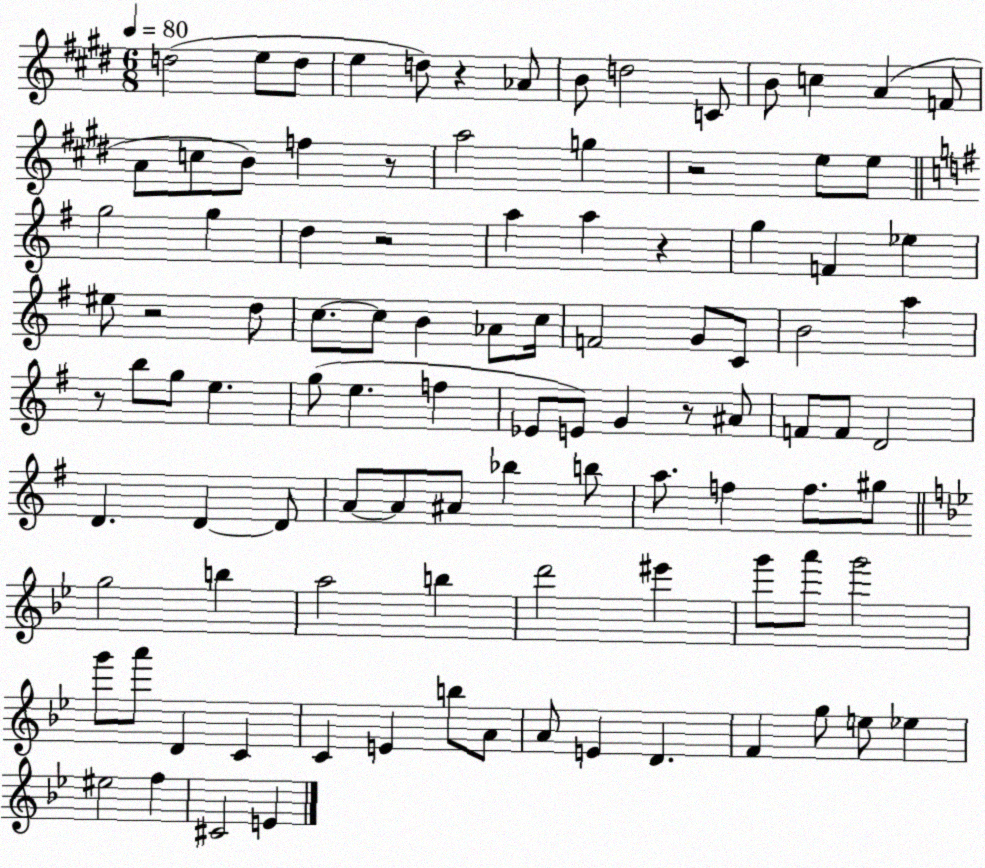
X:1
T:
M:6/8
L:1/8
Q:1/4=80
K:E
(=d4 e =d | e2 =d) z2 _A | B =d4 =C | B =c2 (A2 =F |
A =c B) =f2 z | a4 =g2 | z4 e e ||
K:Em
g4 g2 | d2 z4 | a2 a2 z2 | g2 =F2 _e2 |
^e z4 d | c3/2- c B2 _A c/2 | =F4 G C | B4 a2 |
z b g e3 | (g e3 =f2 | _E =E) G2 z ^A | =F =F D4 |
D3 D2- D | A- A ^A _b2 =b | a3/2 =f2 =f3/2 ^g ||
K:Gm
g4 =b2 | a4 =b2 | d'4 ^e'2 | g' a' g'4 |
g' a' D2 C2 | C2 =E2 =b A | A =E2 D3 | F2 g =e _e2 |
^e4 f2 | ^C4 =E2 |]